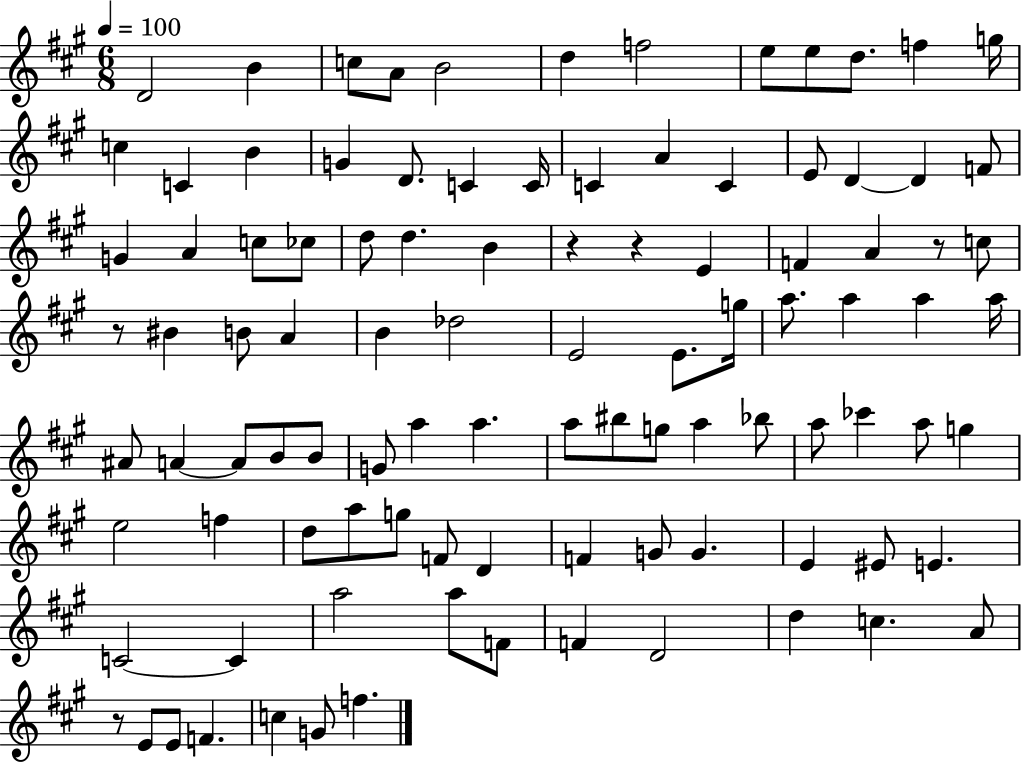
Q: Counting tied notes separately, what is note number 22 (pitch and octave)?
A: C4